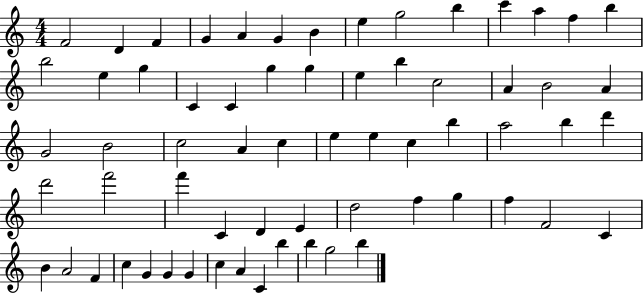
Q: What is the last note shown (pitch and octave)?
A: B5